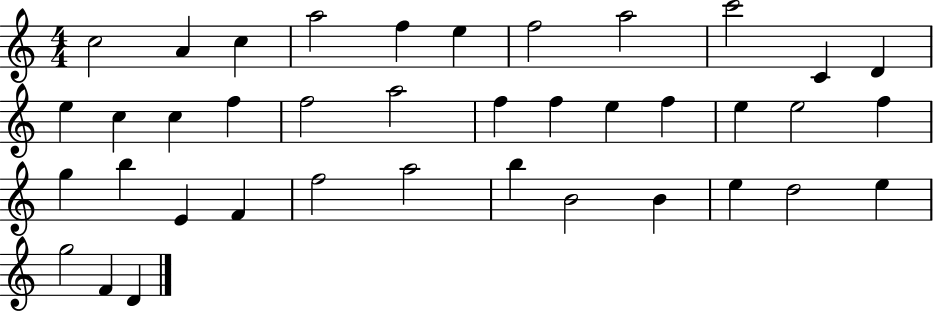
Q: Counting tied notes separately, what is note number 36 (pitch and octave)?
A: E5